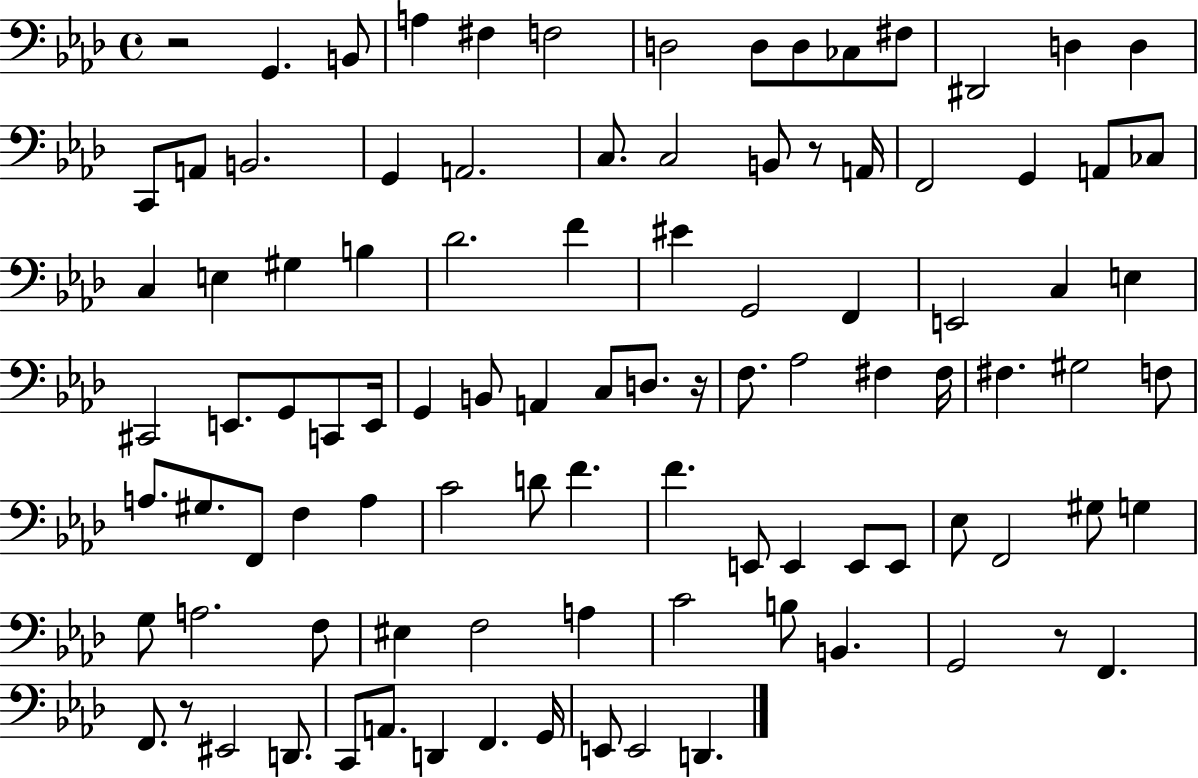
{
  \clef bass
  \time 4/4
  \defaultTimeSignature
  \key aes \major
  r2 g,4. b,8 | a4 fis4 f2 | d2 d8 d8 ces8 fis8 | dis,2 d4 d4 | \break c,8 a,8 b,2. | g,4 a,2. | c8. c2 b,8 r8 a,16 | f,2 g,4 a,8 ces8 | \break c4 e4 gis4 b4 | des'2. f'4 | eis'4 g,2 f,4 | e,2 c4 e4 | \break cis,2 e,8. g,8 c,8 e,16 | g,4 b,8 a,4 c8 d8. r16 | f8. aes2 fis4 fis16 | fis4. gis2 f8 | \break a8. gis8. f,8 f4 a4 | c'2 d'8 f'4. | f'4. e,8 e,4 e,8 e,8 | ees8 f,2 gis8 g4 | \break g8 a2. f8 | eis4 f2 a4 | c'2 b8 b,4. | g,2 r8 f,4. | \break f,8. r8 eis,2 d,8. | c,8 a,8. d,4 f,4. g,16 | e,8 e,2 d,4. | \bar "|."
}